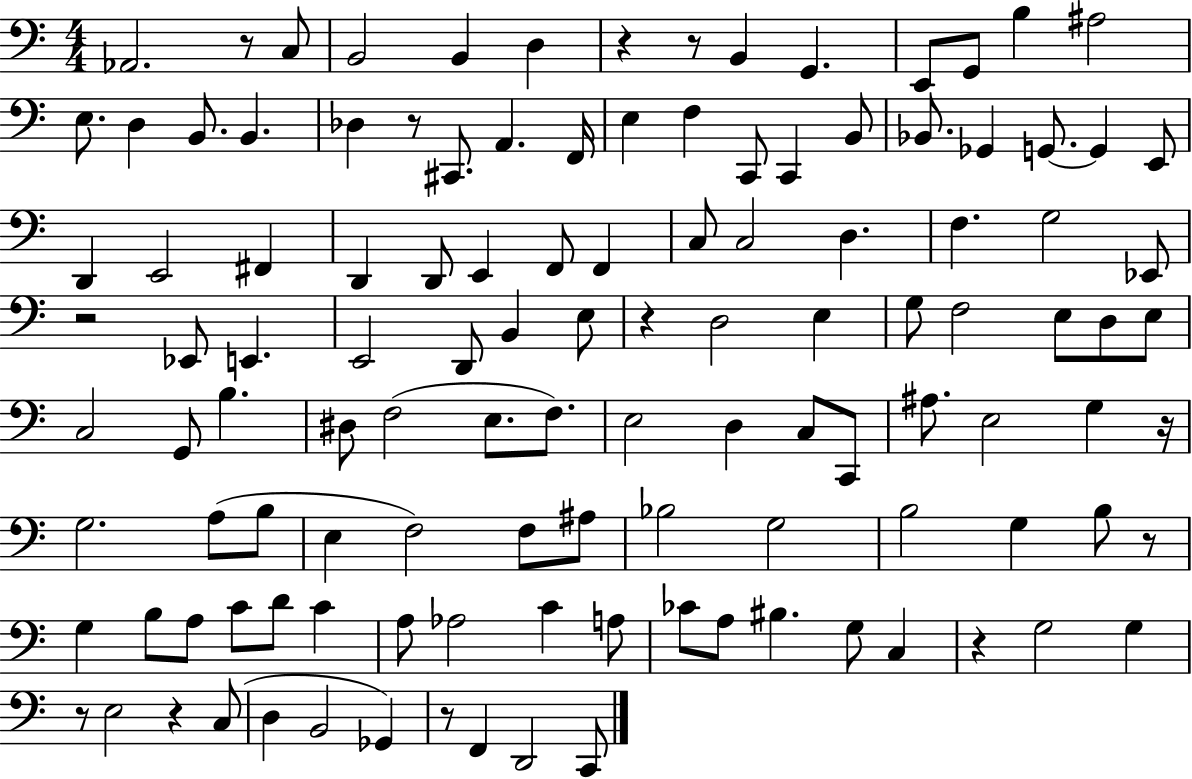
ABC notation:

X:1
T:
M:4/4
L:1/8
K:C clef=bass
_A,,6 z C, | B,,4 B,,2 D,2 | z2 z B,,2 G,,3 | E,, G,, B,2 ^A,4 |
E,3/2 D,2 B,,3/2 B,,3 | _D,2 z ^C,,3/2 A,,3 F,,/2 | E,2 F,2 C,, C,,2 B,, | _B,,3/2 _G,,2 =G,,3/2- =G,,2 E,, |
D,,2 E,,4 ^F,,2 | D,,2 D,, E,,2 F,, F,,2 | C, C,4 D,3 | F,3 G,4 _E,, |
z4 _E,, =E,,3 | E,,4 D,, B,,2 E, | z2 D,4 E,2 | G, F,4 E, D, E, |
C,4 G,, B,3 | ^D, (F,4 E,3/2 F,3/2) | E,4 D,2 C, C,, | ^A,3/2 E,4 G,2 z/2 |
G,6 (A, B, | E,2 F,4) F, ^A, | _B,4 G,4 | B,4 G,2 B, z |
G,2 B, A, C D C2 | A, _A,4 C2 =A, | _C A, ^B,3 G, =C,2 | z2 G,4 G,2 |
z E,4 z2 (C, | D,2 B,,4 _G,,2) | z F,,2 D,,4 C,, |]